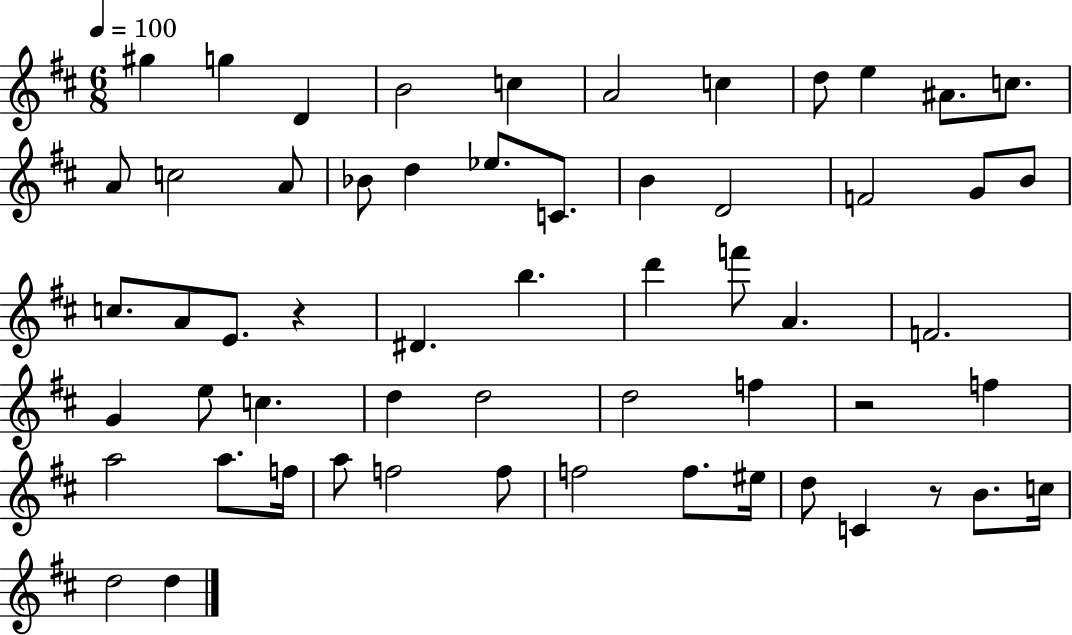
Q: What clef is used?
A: treble